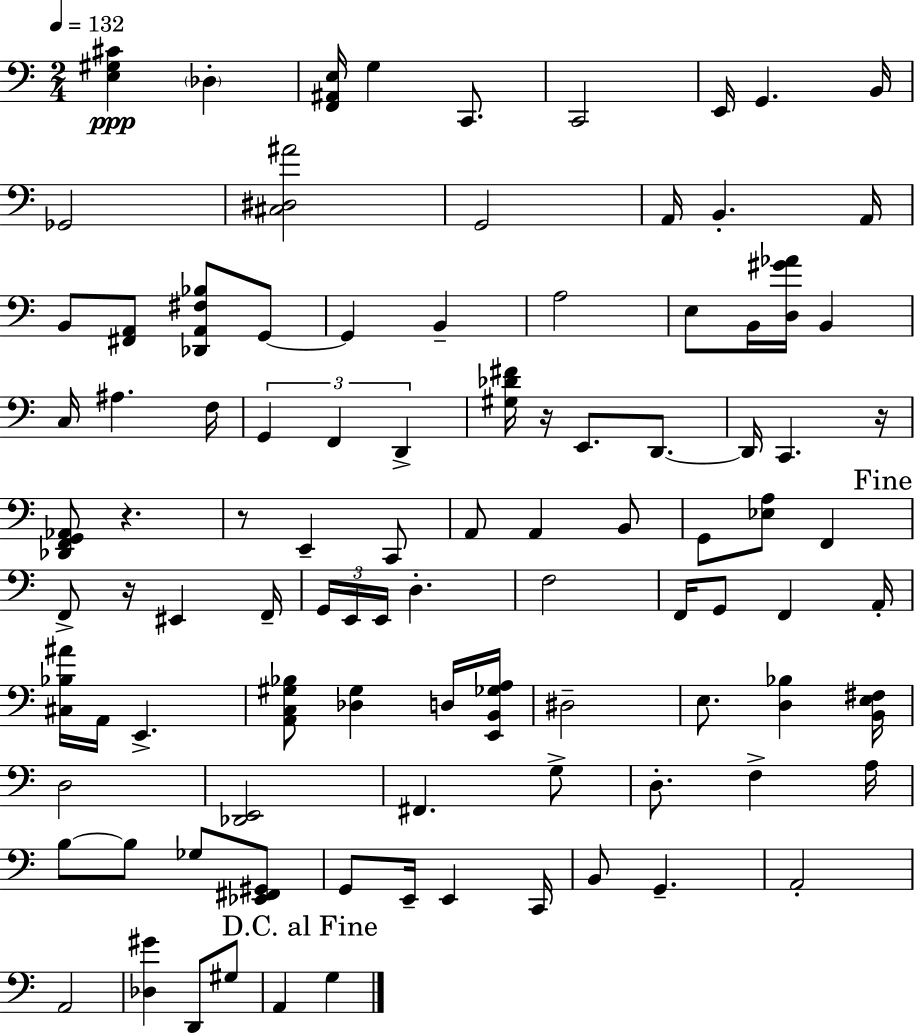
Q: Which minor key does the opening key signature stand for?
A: A minor